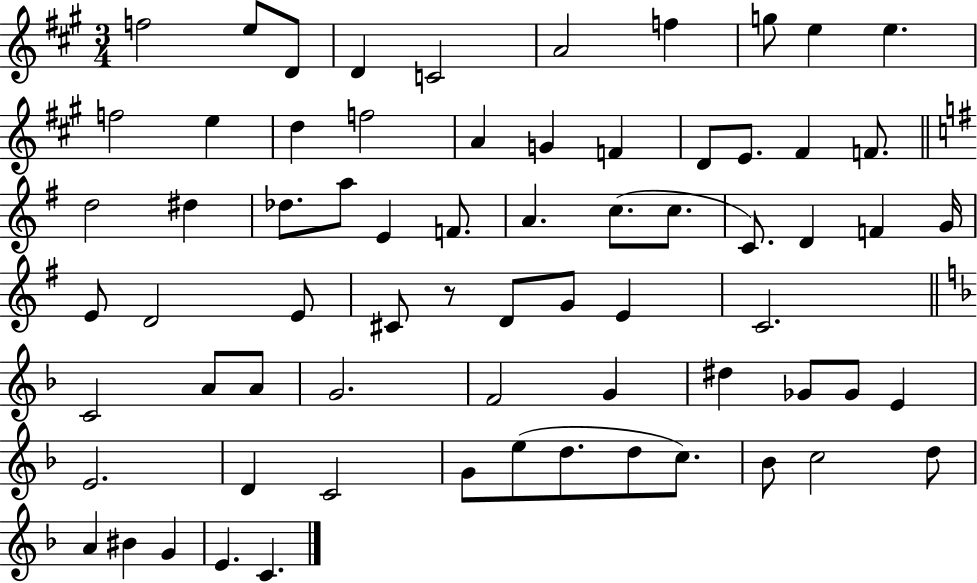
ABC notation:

X:1
T:
M:3/4
L:1/8
K:A
=f4 e D | D2 =C4 | A4 =f2 | =g e2 e3 |
=f4 e2 | d2 =f4 | A2 =G2 =F2 | D E3/2 F2 =F3/2 ||
K:G
d4 ^d2 | _d3/2 a E2 =F3/2 | A3 (c3/2 c3/2 | C3/2) D2 =F2 G/2 |
E D4 E | ^C z D G E2 | C6 ||
K:F
C4 A A | G6 | F4 G2 | ^d2 _G _G E2 |
E6 | D2 C4 | G (e d3/2 d c3/2) | B c4 d |
A2 ^B2 G2 | E3 C3 |]